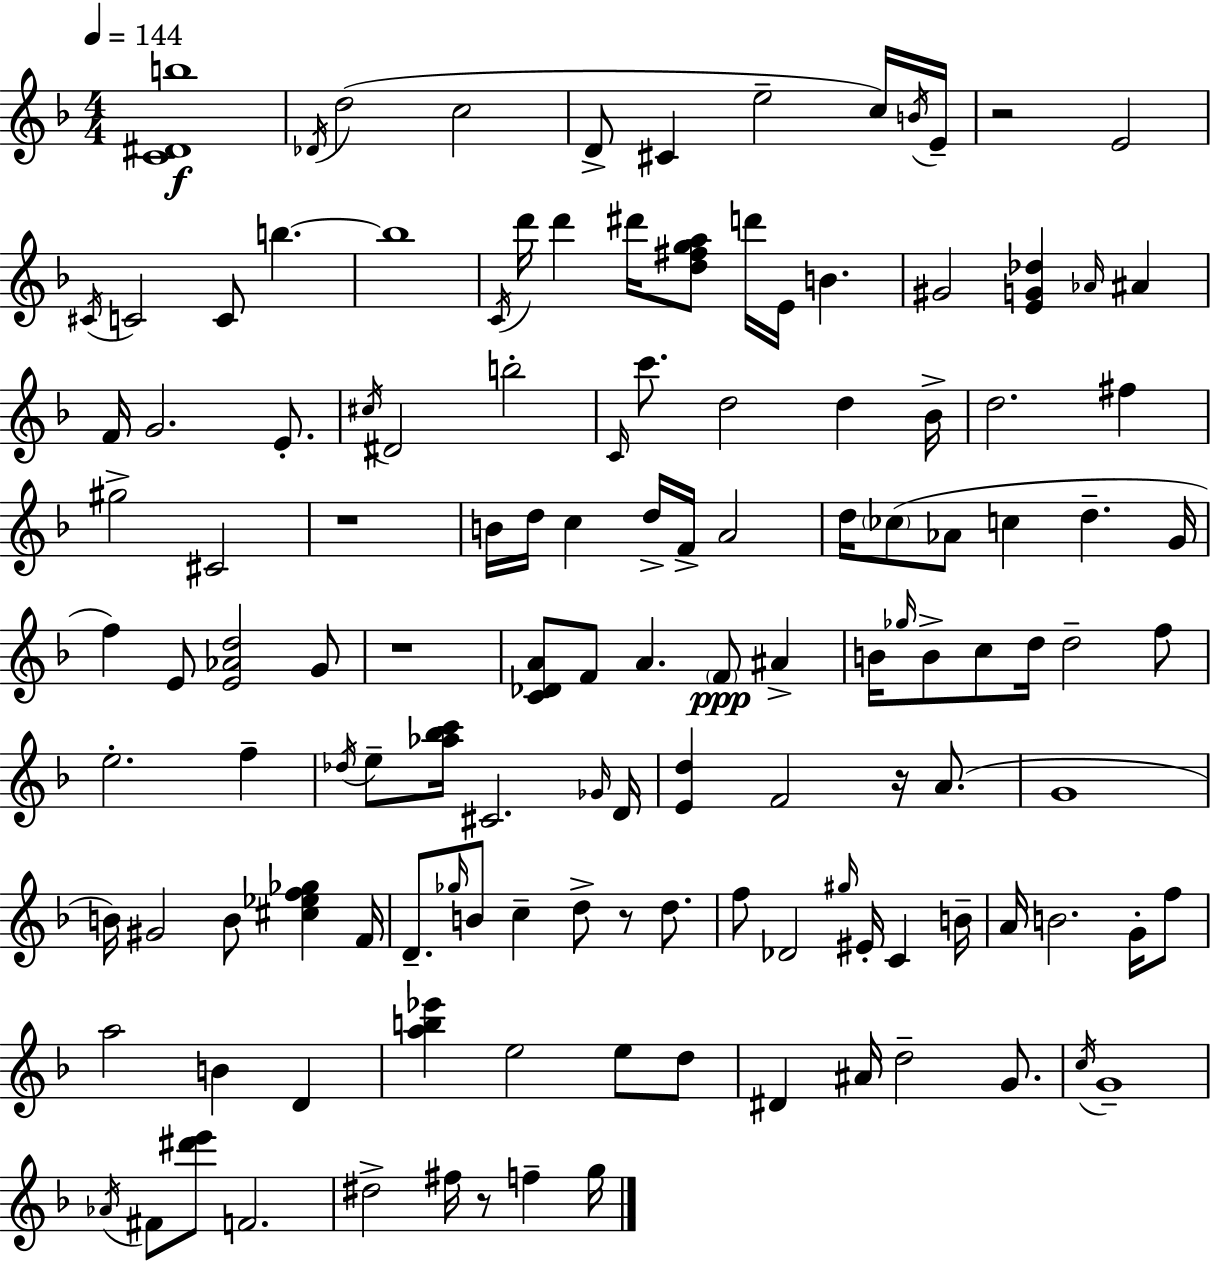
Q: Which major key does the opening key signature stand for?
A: F major